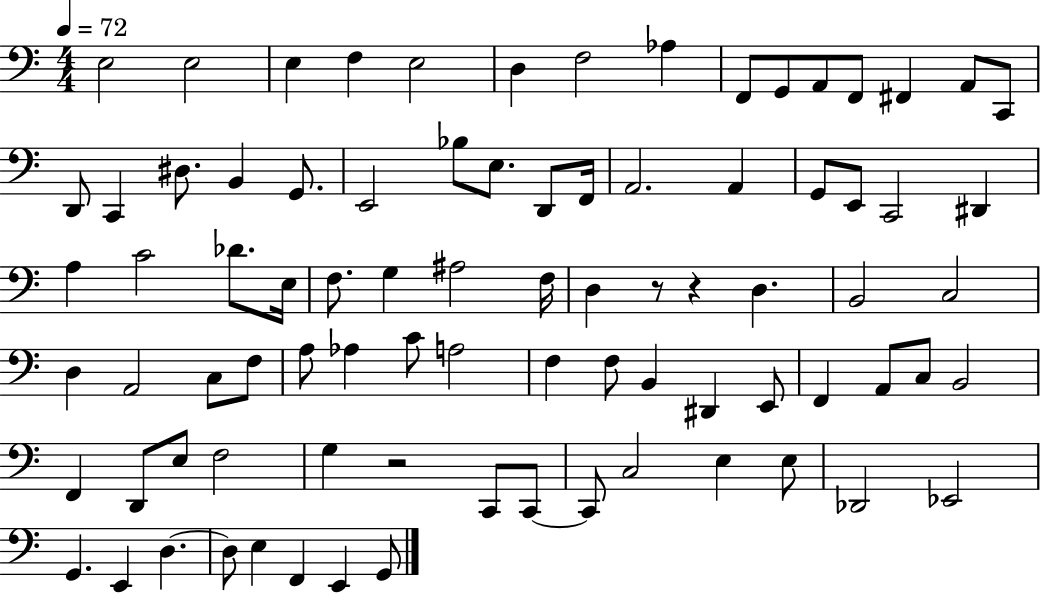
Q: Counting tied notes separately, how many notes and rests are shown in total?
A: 84